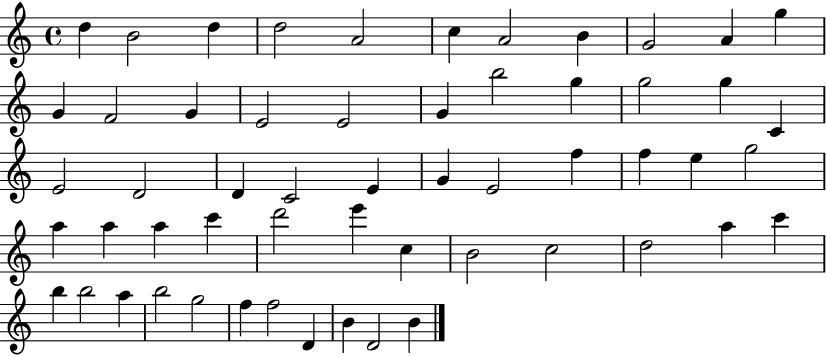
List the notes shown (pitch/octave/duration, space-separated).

D5/q B4/h D5/q D5/h A4/h C5/q A4/h B4/q G4/h A4/q G5/q G4/q F4/h G4/q E4/h E4/h G4/q B5/h G5/q G5/h G5/q C4/q E4/h D4/h D4/q C4/h E4/q G4/q E4/h F5/q F5/q E5/q G5/h A5/q A5/q A5/q C6/q D6/h E6/q C5/q B4/h C5/h D5/h A5/q C6/q B5/q B5/h A5/q B5/h G5/h F5/q F5/h D4/q B4/q D4/h B4/q